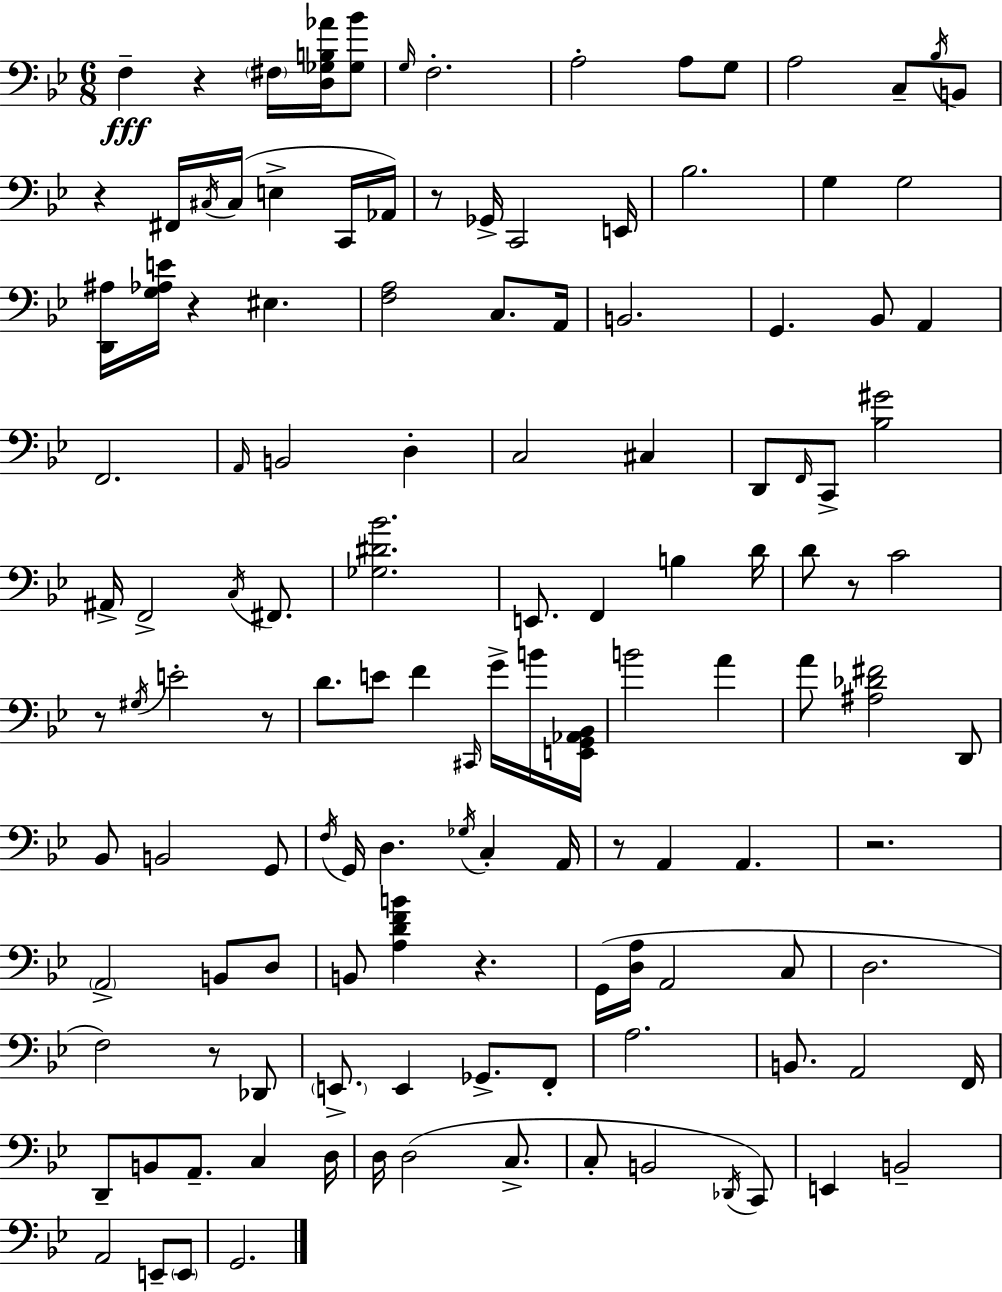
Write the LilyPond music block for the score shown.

{
  \clef bass
  \numericTimeSignature
  \time 6/8
  \key bes \major
  f4--\fff r4 \parenthesize fis16 <d ges b aes'>16 <ges bes'>8 | \grace { g16 } f2.-. | a2-. a8 g8 | a2 c8-- \acciaccatura { bes16 } b,8 | \break r4 fis,16 \acciaccatura { cis16 } cis16( e4-> c,16 aes,16) | r8 ges,16-> c,2 e,16 | bes2. | g4 g2 | \break <d, ais>16 <g aes e'>16 r4 eis4. | <f a>2 c8. a,16 | b,2. | g,4. bes,8 a,4 | \break f,2. | \grace { a,16 } b,2 d4-. | c2 cis4 | d,8 \grace { f,16 } c,8-> <bes gis'>2 | \break ais,16-> f,2-> \acciaccatura { c16 } fis,8. | <ges dis' bes'>2. | e,8. f,4 b4 d'16 | d'8 r8 c'2 | \break r8 \acciaccatura { gis16 } e'2-. r8 | d'8. e'8 f'4 \grace { cis,16 } g'16-> b'16 <e, g, aes, bes,>16 | b'2 a'4 | a'8 <ais des' fis'>2 d,8 | \break bes,8 b,2 g,8 | \acciaccatura { f16 } g,16 d4. \acciaccatura { ges16 } c4-. a,16 | r8 a,4 a,4. | r2. | \break \parenthesize a,2-> b,8 d8 | b,8 <a d' f' b'>4 r4. | g,16( <d a>16 a,2 c8 | d2. | \break f2) r8 des,8 | \parenthesize e,8.-> e,4 ges,8.-> f,8-. | a2. | b,8. a,2 f,16 | \break d,8-- b,8 a,8.-- c4 d16 | d16 d2( c8.-> | c8-. b,2 \acciaccatura { des,16 }) c,8 | e,4 b,2-- | \break a,2 e,8-- \parenthesize e,8 | g,2. | \bar "|."
}